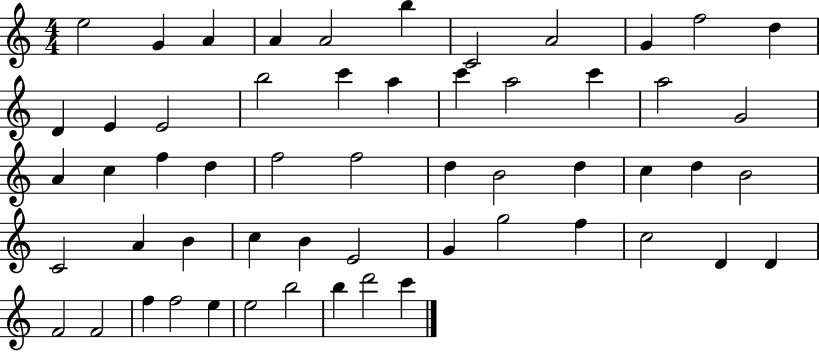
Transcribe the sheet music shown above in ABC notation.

X:1
T:
M:4/4
L:1/8
K:C
e4 G2 A2 | A2 A4 b2 | C4 A4 | G2 f4 d2 |
D2 E2 E4 | b4 c'2 a2 | c'2 a4 c'2 | a4 G4 |
A2 c2 f2 d2 | f4 f4 | d2 B4 d2 | c2 d2 B4 |
C4 A2 B2 | c2 B2 E4 | G2 g4 f2 | c4 D2 D2 |
F4 F4 | f2 f4 e2 | e4 b4 | b2 d'4 c'2 |]